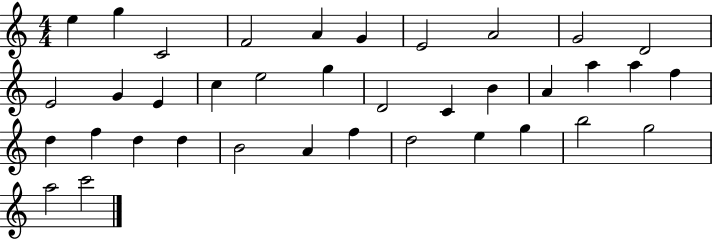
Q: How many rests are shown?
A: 0